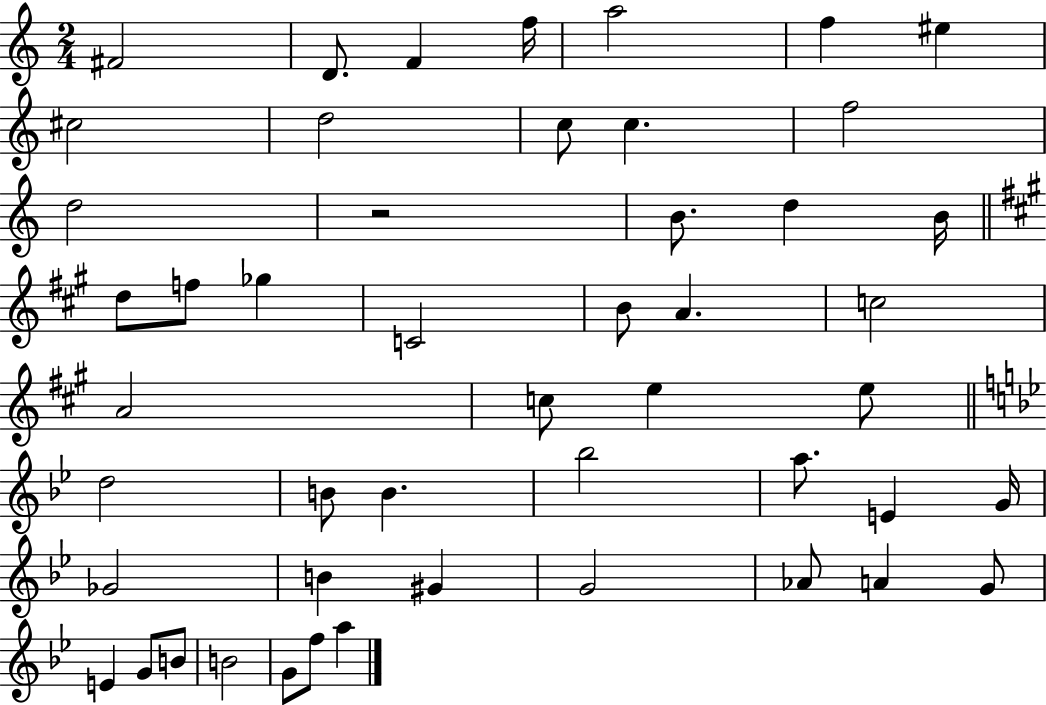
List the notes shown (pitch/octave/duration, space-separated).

F#4/h D4/e. F4/q F5/s A5/h F5/q E#5/q C#5/h D5/h C5/e C5/q. F5/h D5/h R/h B4/e. D5/q B4/s D5/e F5/e Gb5/q C4/h B4/e A4/q. C5/h A4/h C5/e E5/q E5/e D5/h B4/e B4/q. Bb5/h A5/e. E4/q G4/s Gb4/h B4/q G#4/q G4/h Ab4/e A4/q G4/e E4/q G4/e B4/e B4/h G4/e F5/e A5/q